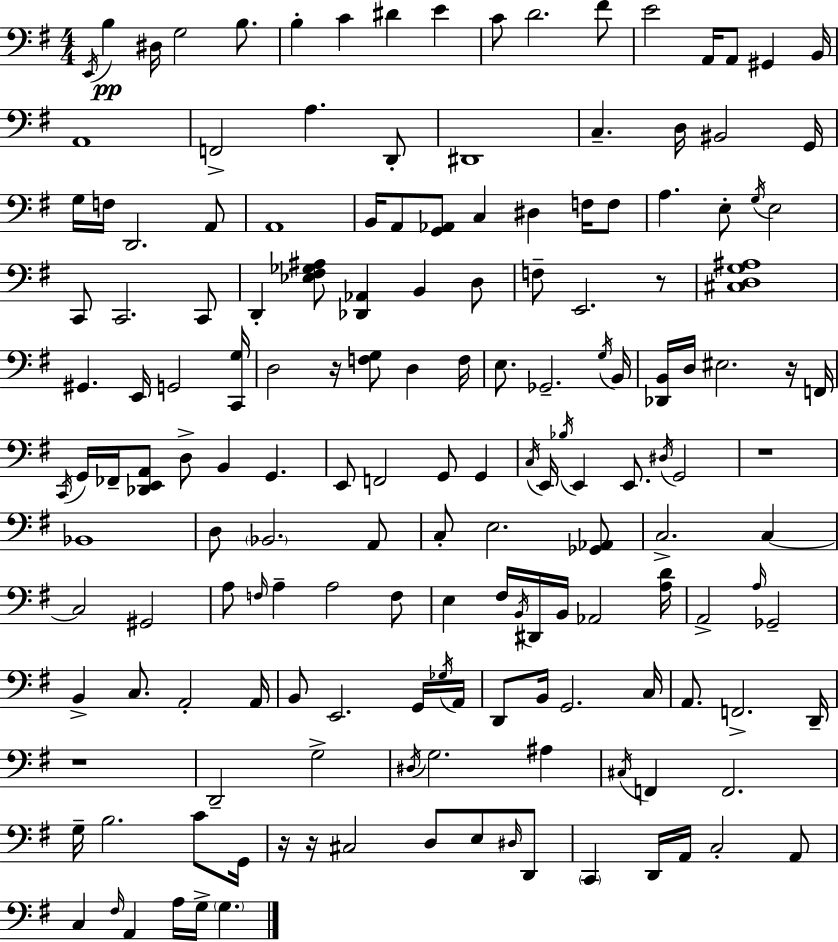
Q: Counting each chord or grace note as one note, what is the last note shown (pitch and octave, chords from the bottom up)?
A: G3